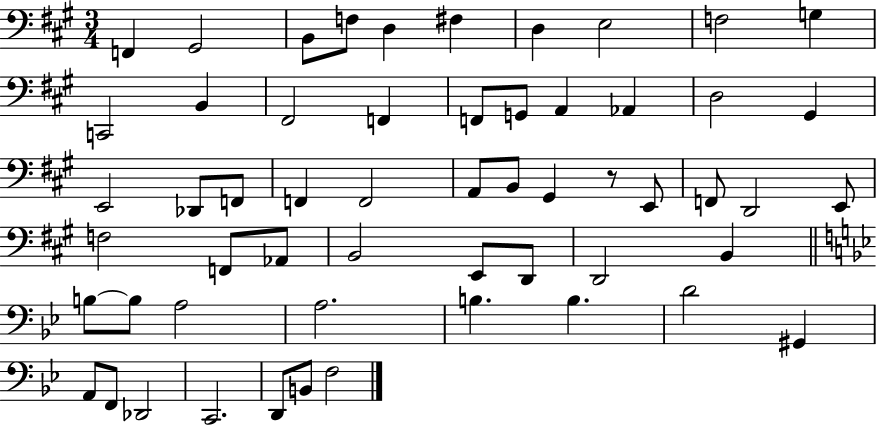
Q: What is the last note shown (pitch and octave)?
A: F3